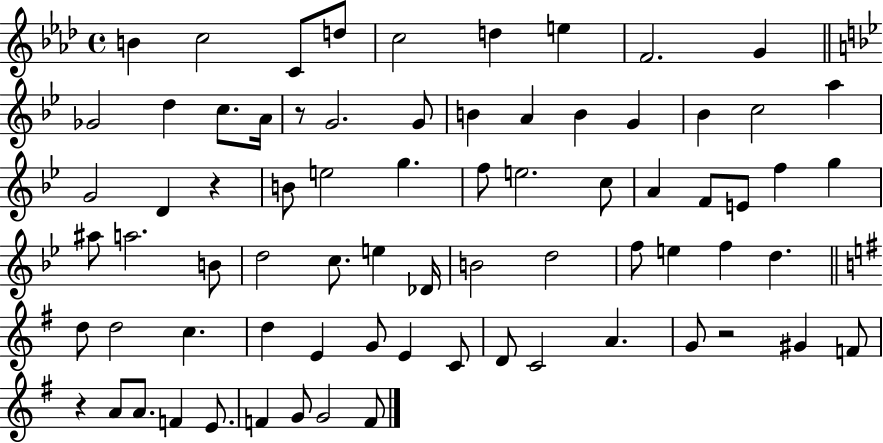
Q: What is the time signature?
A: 4/4